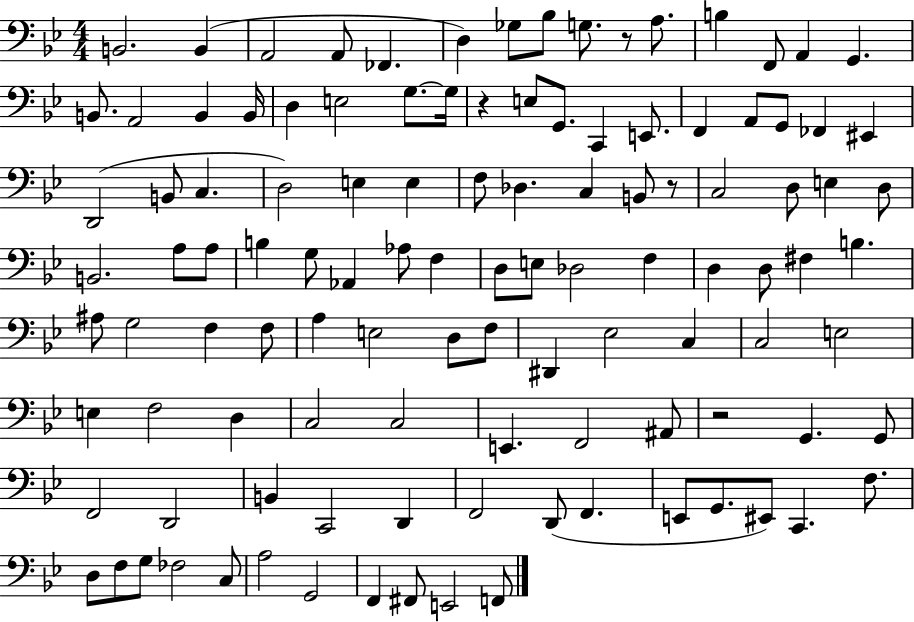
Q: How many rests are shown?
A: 4